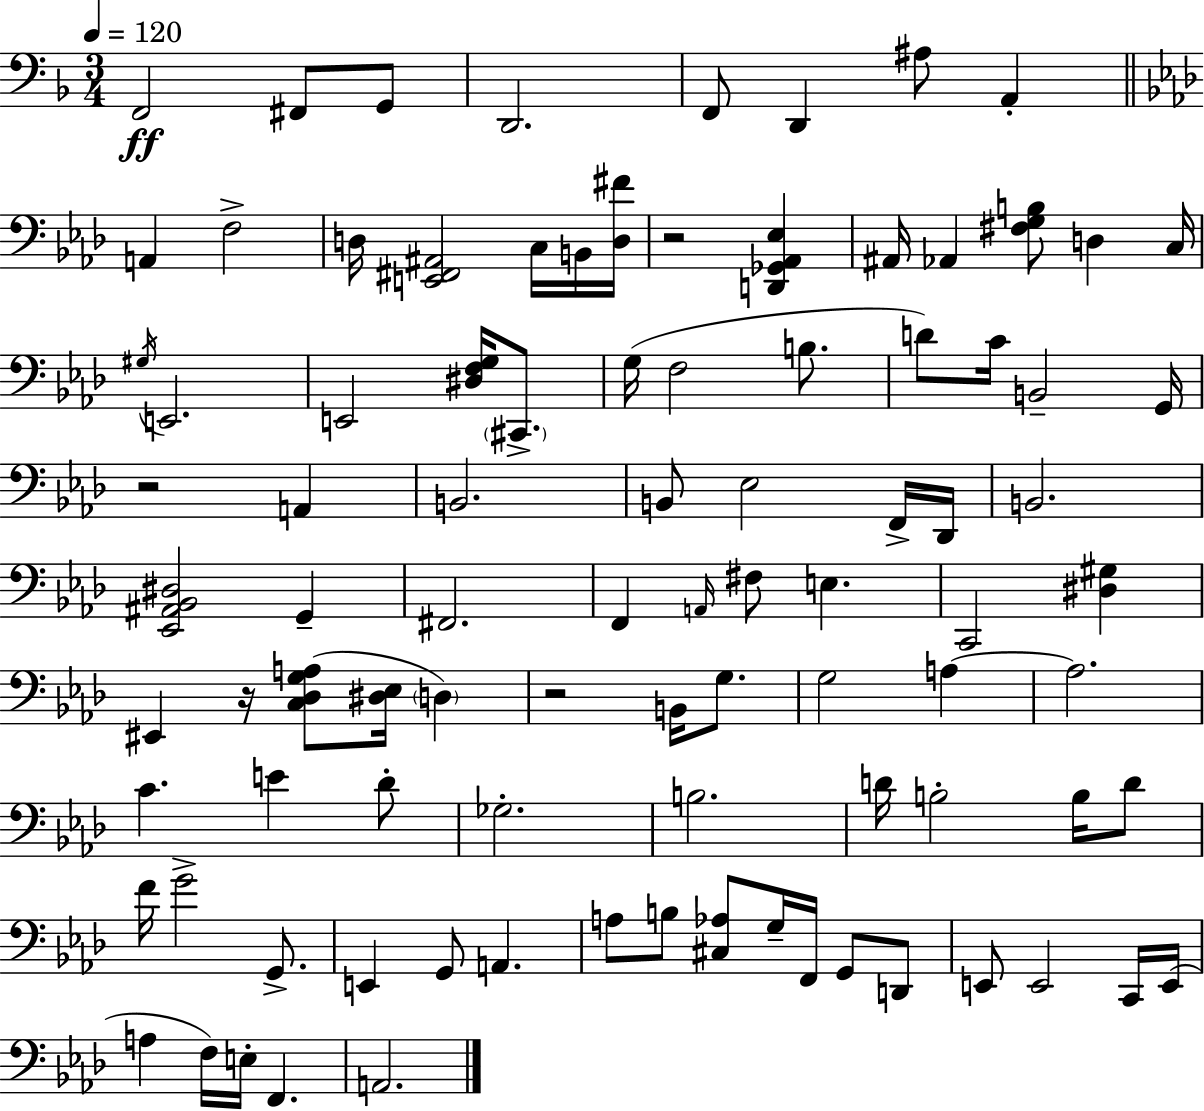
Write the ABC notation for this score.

X:1
T:
M:3/4
L:1/8
Q:1/4=120
K:F clef=bass
!ff!F,,4 ^F,, G,, | D,,6 | F,, D,,2 ^A, .=A,,2 ||
K:Fm clef=bass
=A,,2 !accent!F,4 | =D,/2 [=E,,^F,,^A,,]4 C,/2 =B,,/2 [=D,^F]/2 | z4 [=D,,_G,,A,,E,]2 | ^A,,/2 _A,,2 [^F,G,=B,] =D,2 C,/2 |
{/^G,/2} =E,,6 | =E,,4 [^D,F,G,]/2 !accent!^C,,3/2 | (G,/2 F,4 =B,3/2 | =D) C/2 !tenuto!=B,,4 G,,/2 |
z4 =A,,2 | =B,,6 | =B,, E,4 !accent!F,,/2 D,,/2 | =B,,6 |
[E,,^A,,B,,^D,]4 !tenuto!G,,2 | ^F,,6 | F,,2 {=A,,/2} ^F, =E,3 | C,,4 [^D,^G,]2 |
^E,,2 z/2 ([C,D,G,=A,] [^D,_E,]/2 =D,2) | z4 =B,,/2 G,3/2 | G,4 =A,2- | =A,6 |
C3 =E2 .D | ._G,6 | =B,6 | =D/2 .=B,4 =B,/2 =D |
F/2 !accent!G4 !accent!G,,3/2 | =E,,2 G,, =A,,3 | =A, =B, [^C,_A,] !tenuto!G,/2 F,,/2 G,, =D,, | =E,, =E,,4 C,,/2 (=E,,/2 |
=A,2 F,/2) .=E,/2 F,,3 | =A,,6 |]